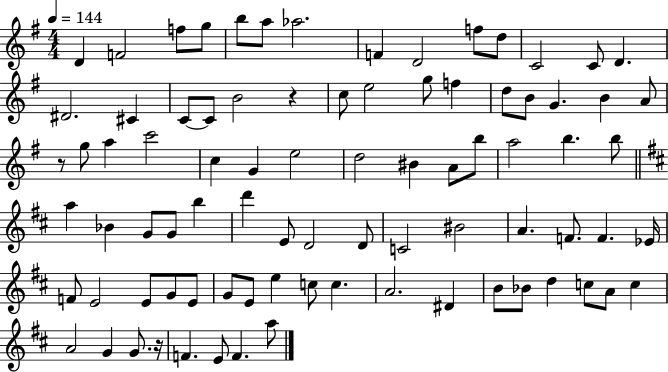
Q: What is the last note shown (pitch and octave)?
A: A5